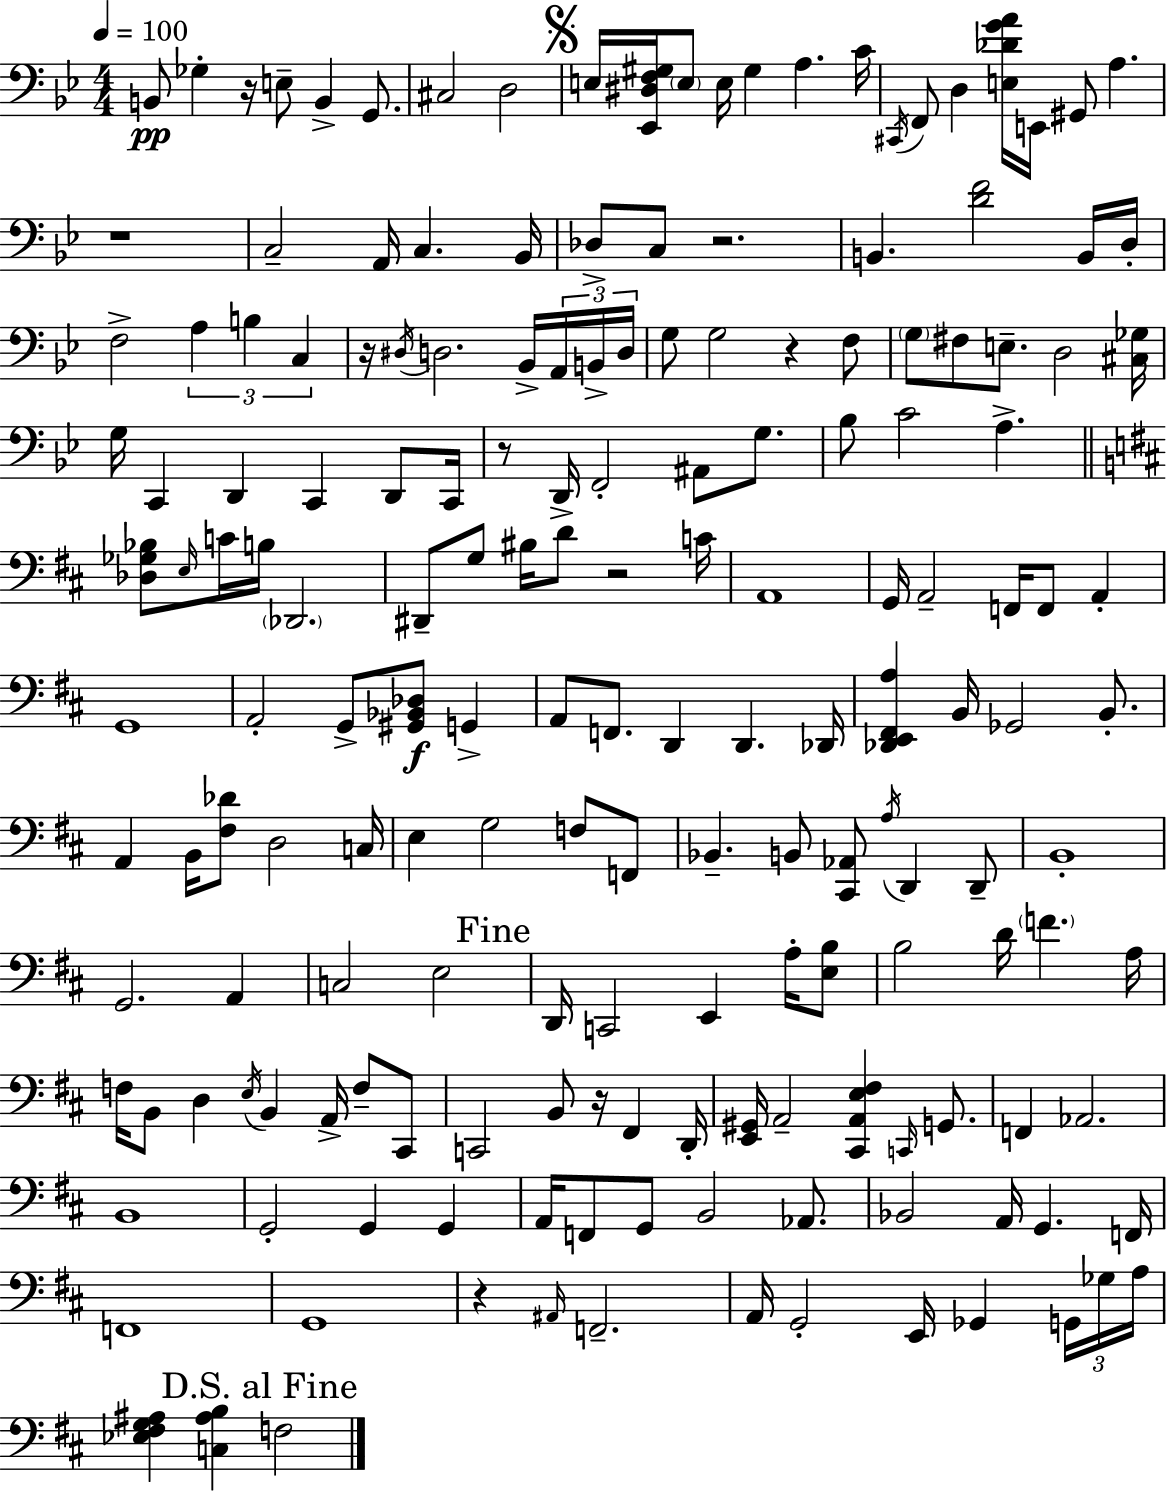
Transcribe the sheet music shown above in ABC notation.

X:1
T:
M:4/4
L:1/8
Q:1/4=100
K:Bb clef=bass
!pp!=B,, ._G,2 z/2 !tenuto!=E, !accent!=B,,2 =G,,3/2 | ^C,4 D,4 !segno!| =E,/2 [_E,,^D,F,^G,]/2 =E, =E,/2 ^G,2 A,3 C/2 | {/^C,,/2} F,, D,2 [=E,_DGA]/2 =E,,/2 ^G,, A,3 |
z8 | !tenuto!C,4 A,,/2 C,3 B,,/2 | !accent!_D, C, z6 | =B,,3 [DF]4 =B,,/2 .D,/2 |
!accent!F,4 (3A,2 =B,2 C,2 | z/2 {/^D,/2} =D,6 !accent!B,,/2 (3A,,/2 !accent!=B,,/2 =D,/2 | G, G,4 z2 F, | G, ^F, !tenuto!=E,3/2 D,4 [^C,_G,]/2 |
G,/2 C,,2 D,,2 C,,2 D,, C,,/2 | z !accent!D,,/2 .F,,4 ^A,, G,3/2 | B, C4 !accent!A,3 ||
K:D clef=bass
[_D,_G,_B,] {E,/2} =C/2 =B,/2 _D,,6 | !tenuto!^D,, G, ^B,/2 =D z4 =C/2 | A,,8 | G,,/2 !tenuto!A,,4 =F,,/2 =F,, .A,,2 |
G,,8 | .A,,4 !accent!G,, !f![^G,,_B,,_D,] !accent!=G,,2 | A,, =F,,3/2 D,,2 D,,3 _D,,/2 | [_D,,E,,F,,A,]2 B,,/2 _G,,4 .B,,3/2 |
A,,2 B,,/2 [F,_D] =D,4 =C,/2 | E,2 G,4 =F, =F,, | !tenuto!_B,,3 =B,, [C,,_A,,] {/=A,/2} D,,2 !tenuto!D,, | .B,,8 |
G,,6 A,,2 | =C,4 E,4 "^Fine"| D,,/2 =C,,4 E,,2 .A,/2 [E,B,] | B,4 D/2 =F3 A,/2 |
=F,/2 B,, D,2 {/E,/2} B,,2 !accent!A,,/2 !tenuto!=F, C,, | =C,,4 B,, z/2 F,,2 .D,,/2 | [E,,^G,,]/2 !tenuto!A,,4 [C,,A,,E,F,]2 {=C,,/2} =G,,3/2 | =F,,2 _A,,6 |
B,,8 | .G,,4 G,,2 G,,2 | A,,/2 =F,, G,, B,,4 _A,,3/2 | _B,,4 A,,/2 G,,3 =F,,/2 |
=F,,8 | G,,8 | z2 {^A,,/2} !tenuto!=F,,6 | A,,/2 .G,,4 E,,/2 _G,,2 (3=G,,/2 _G,/2 A,/2 |
[_E,F,G,^A,]2 [=C,^A,B,]2 =F,4 "^D.S. al Fine"|]